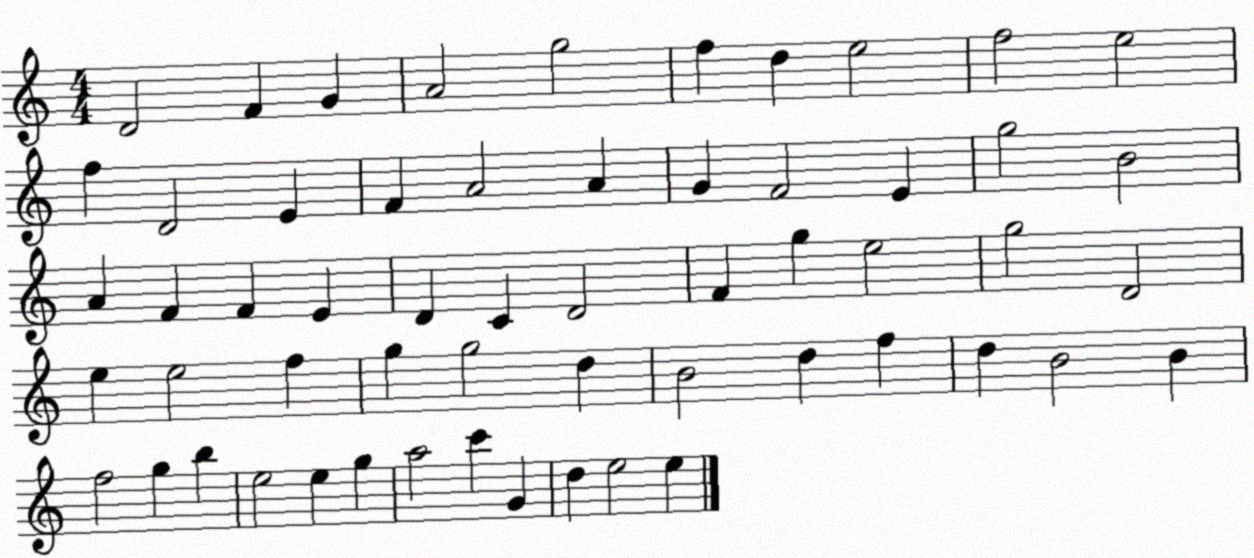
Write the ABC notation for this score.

X:1
T:
M:4/4
L:1/8
K:C
D4 F2 G2 | A4 g4 | f2 d2 e4 | f4 e4 |
f2 D4 E2 | F2 A4 A2 | G2 F4 E2 | g4 B4 |
A2 F2 F2 E2 | D2 C2 D4 | F2 g2 e4 | g4 D4 |
e2 e4 f2 | g2 g4 d2 | B4 d2 f2 | d2 B4 B2 |
f4 g2 b2 | e4 e2 g2 | a4 c'2 G2 | d2 e4 e2 |]